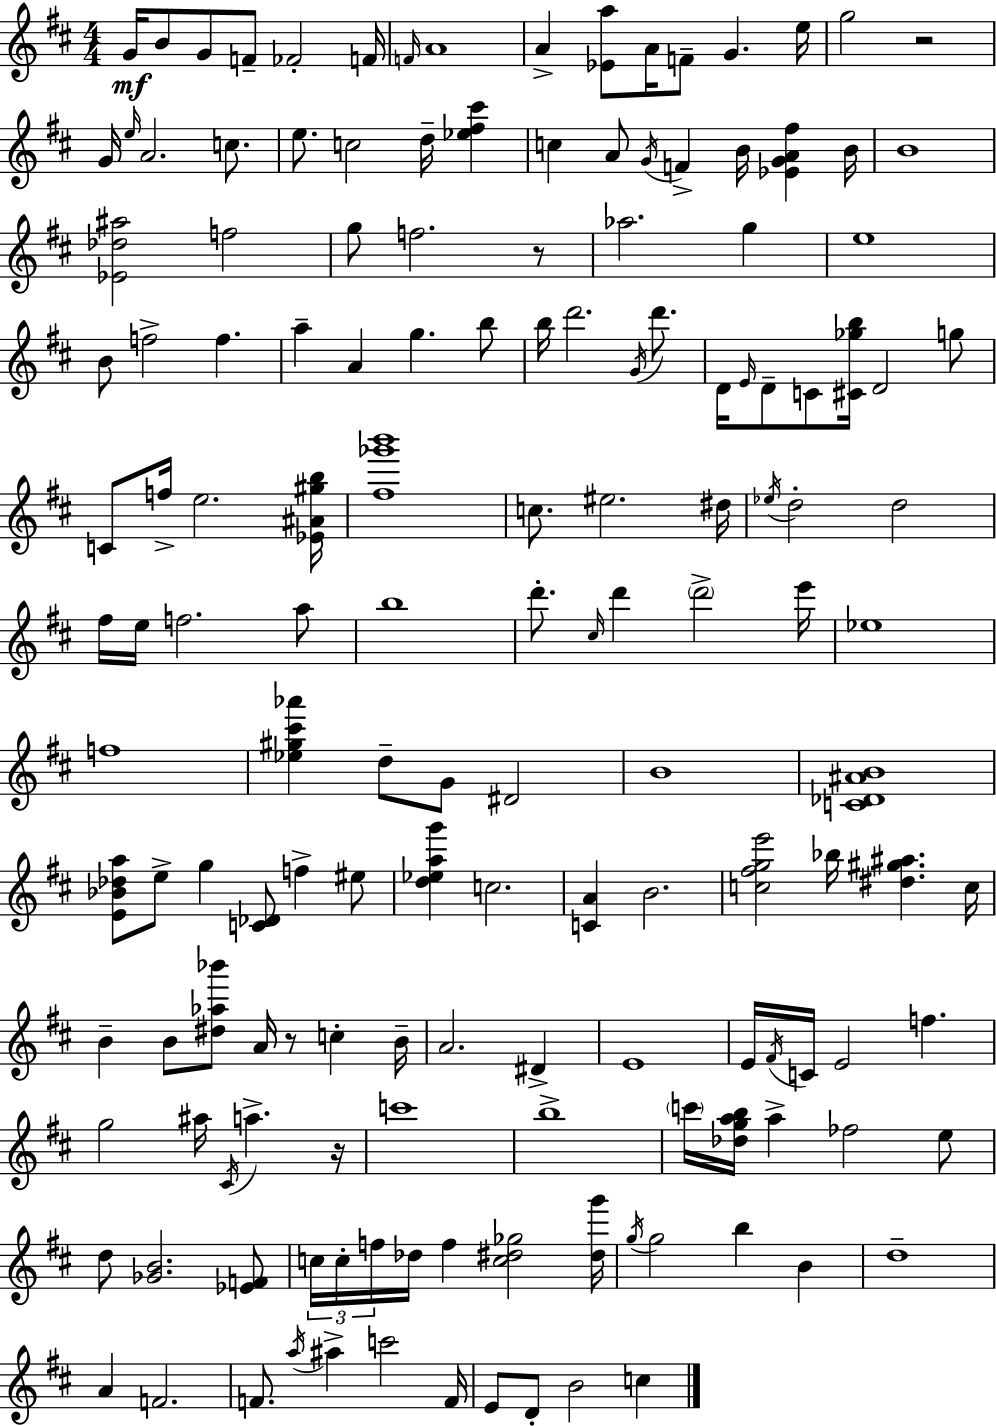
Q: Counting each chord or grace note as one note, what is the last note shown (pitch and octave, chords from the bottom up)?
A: C5